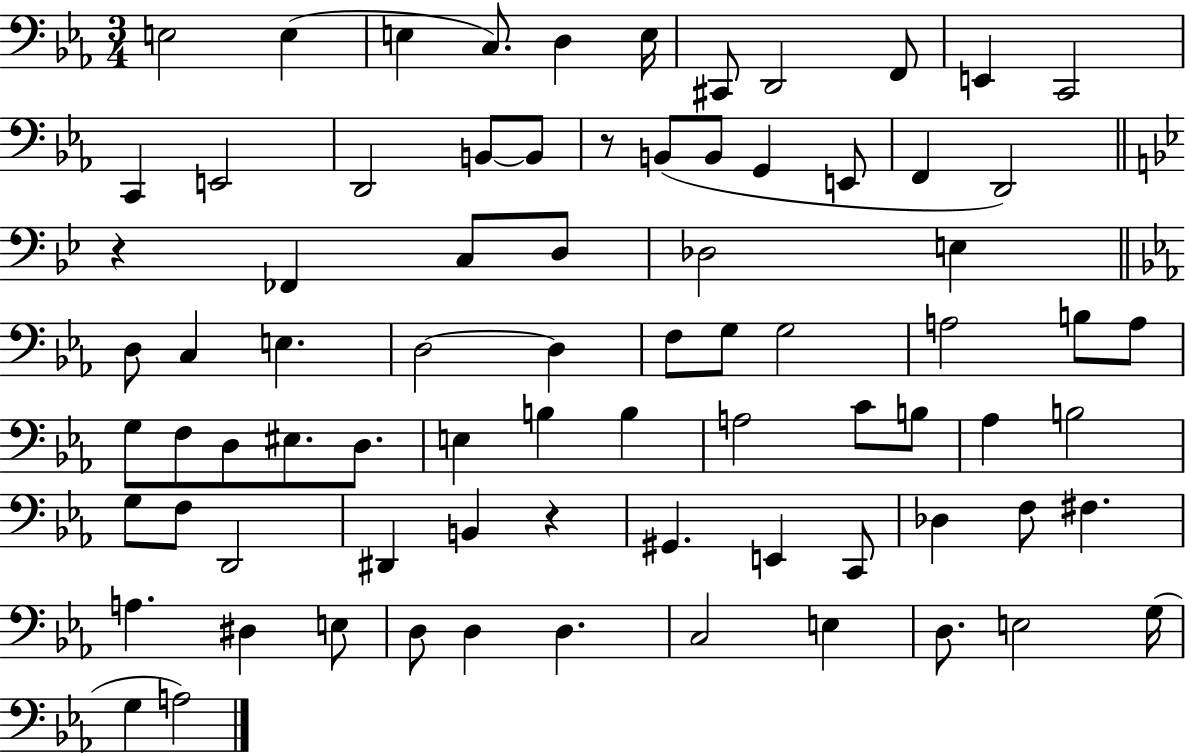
X:1
T:
M:3/4
L:1/8
K:Eb clef=bass
=E,4 (=E,2 | =E,2 C,3/2) D,2 =E,/2 | ^C,, D,,4 F,, | =E,,2 C,,4 |
C,,2 =E,,4 | D,,4 =B,,- =B,, | z (=B,, =B,, G,,2 =E,, | F,,2 D,,4) ||
K:Gm clef=bass
z2 _F,,2 C, D, | _D,4 =E,2 ||
K:Eb clef=bass
D, C,2 =E,3 | D,4- D,2 | F, G, G,4 | =A,4 =B, =A, |
G, F, D, ^E,3/2 D,3/2 | =E,2 =B,2 =B,2 | =A,4 C =B, | A,2 =B,4 |
G, F, D,,4 | ^D,,2 =B,,2 z2 | ^G,,3 =E,,2 C,, | _D,2 F, ^F,3 |
=A,3 ^D,2 =E, | D, D,2 D,3 | C,4 =E,2 | D,3/2 =E,4 (G,/2 |
G,2 =A,4) |]